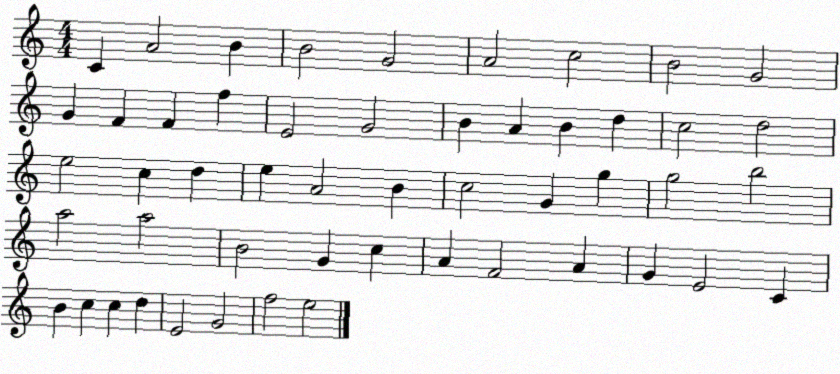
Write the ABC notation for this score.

X:1
T:
M:4/4
L:1/8
K:C
C2 A4 B2 | B4 G4 | A4 c4 | B4 G4 |
G2 F2 F2 f2 | E4 G4 | B2 A2 B2 d2 | c4 d4 |
e4 c2 d2 | e2 A4 B2 | c4 G2 g2 | g4 b4 |
a4 a4 | B4 G2 c2 | A2 F4 A2 | G2 E4 C2 |
B2 c2 c2 d2 | E4 G4 | f4 e4 |]